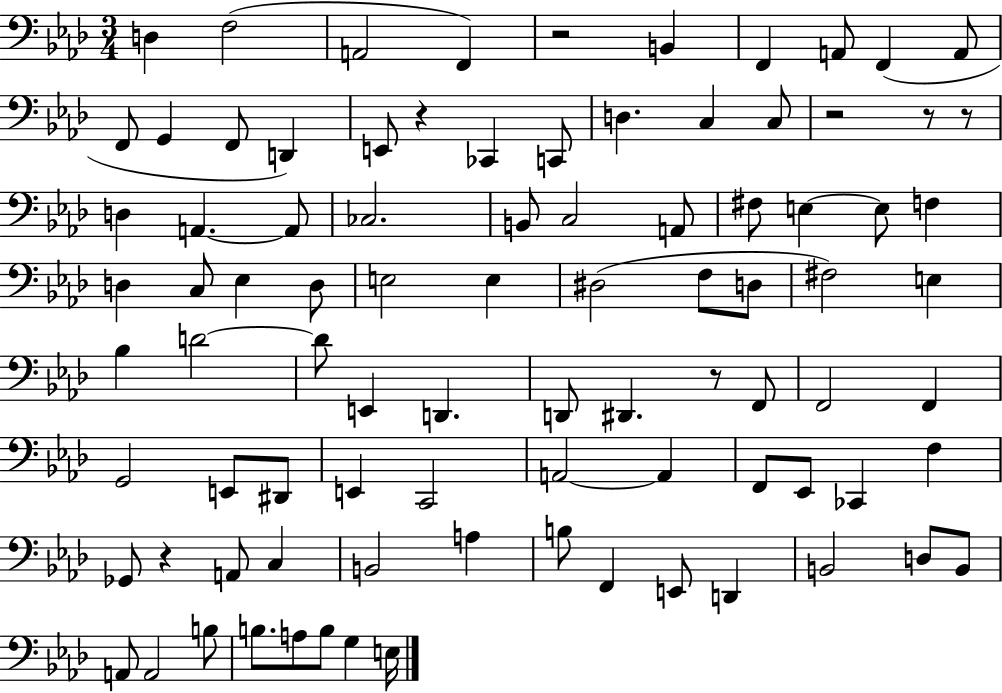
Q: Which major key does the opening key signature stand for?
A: Ab major